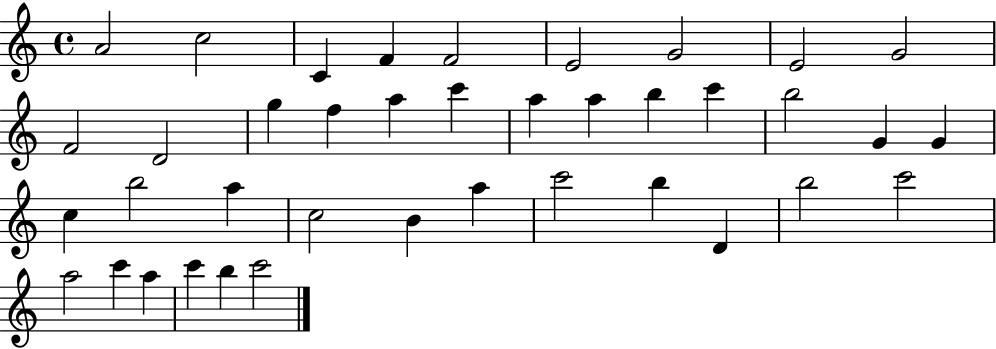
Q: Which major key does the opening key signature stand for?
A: C major